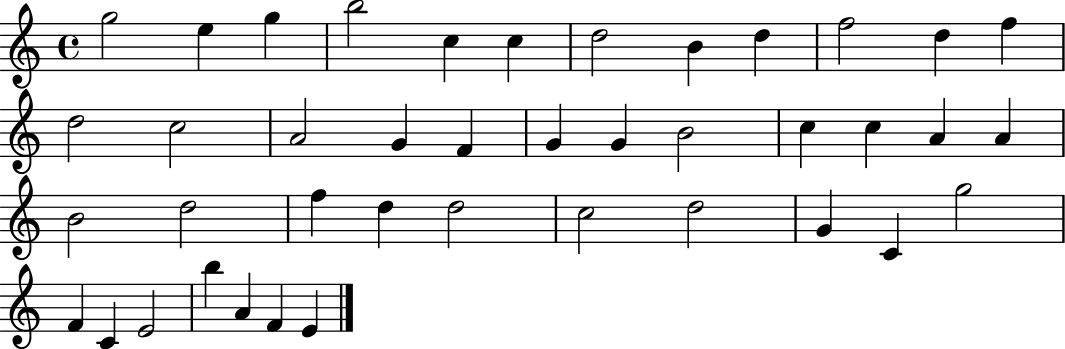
{
  \clef treble
  \time 4/4
  \defaultTimeSignature
  \key c \major
  g''2 e''4 g''4 | b''2 c''4 c''4 | d''2 b'4 d''4 | f''2 d''4 f''4 | \break d''2 c''2 | a'2 g'4 f'4 | g'4 g'4 b'2 | c''4 c''4 a'4 a'4 | \break b'2 d''2 | f''4 d''4 d''2 | c''2 d''2 | g'4 c'4 g''2 | \break f'4 c'4 e'2 | b''4 a'4 f'4 e'4 | \bar "|."
}